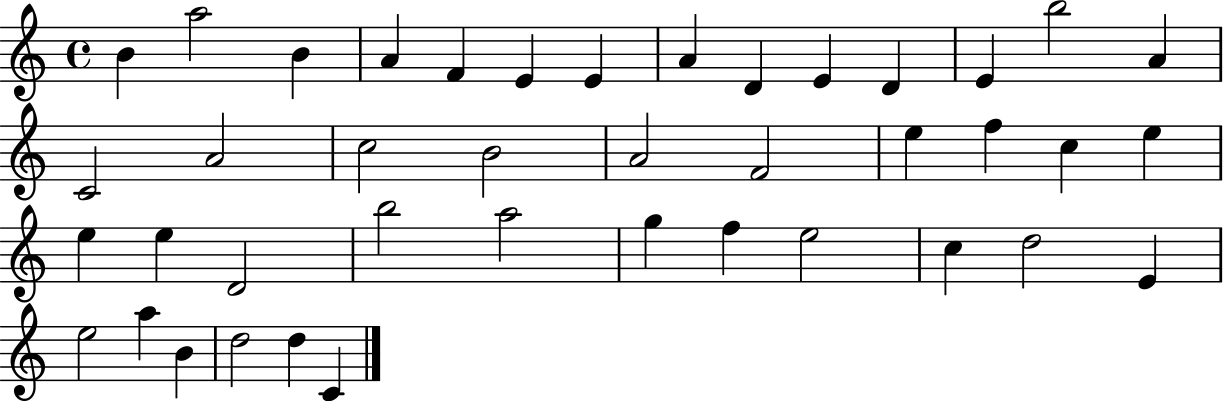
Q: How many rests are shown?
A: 0